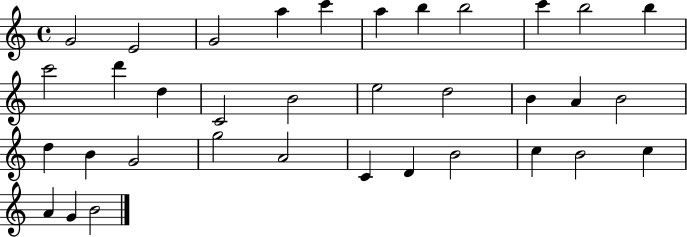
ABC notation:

X:1
T:
M:C
L:1/8
K:C
G4 E4 | G4 a2 c'2 | a2 b2 b4 | c'2 b4 b2 |
c'4 d'2 d2 | C4 B4 | e4 d4 | B2 A2 B4 |
d2 B2 G4 | g4 A4 | C2 D2 B4 | c2 B4 c2 |
A2 G2 B4 |]